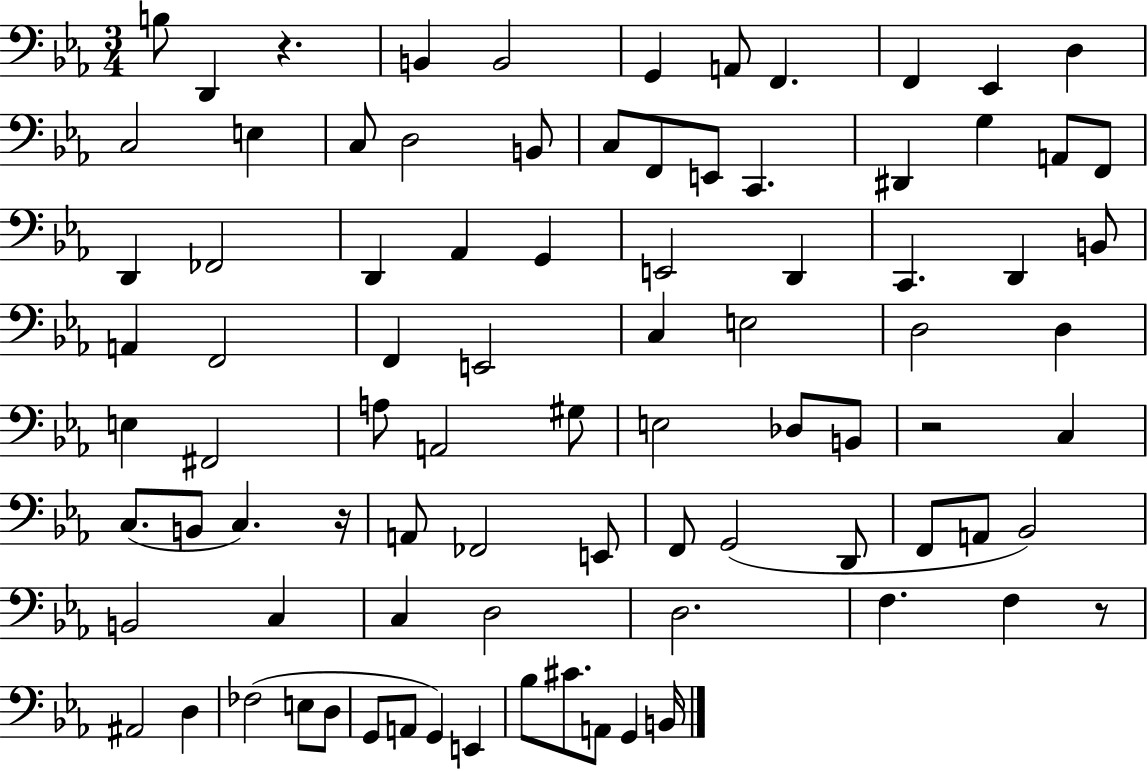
{
  \clef bass
  \numericTimeSignature
  \time 3/4
  \key ees \major
  b8 d,4 r4. | b,4 b,2 | g,4 a,8 f,4. | f,4 ees,4 d4 | \break c2 e4 | c8 d2 b,8 | c8 f,8 e,8 c,4. | dis,4 g4 a,8 f,8 | \break d,4 fes,2 | d,4 aes,4 g,4 | e,2 d,4 | c,4. d,4 b,8 | \break a,4 f,2 | f,4 e,2 | c4 e2 | d2 d4 | \break e4 fis,2 | a8 a,2 gis8 | e2 des8 b,8 | r2 c4 | \break c8.( b,8 c4.) r16 | a,8 fes,2 e,8 | f,8 g,2( d,8 | f,8 a,8 bes,2) | \break b,2 c4 | c4 d2 | d2. | f4. f4 r8 | \break ais,2 d4 | fes2( e8 d8 | g,8 a,8 g,4) e,4 | bes8 cis'8. a,8 g,4 b,16 | \break \bar "|."
}